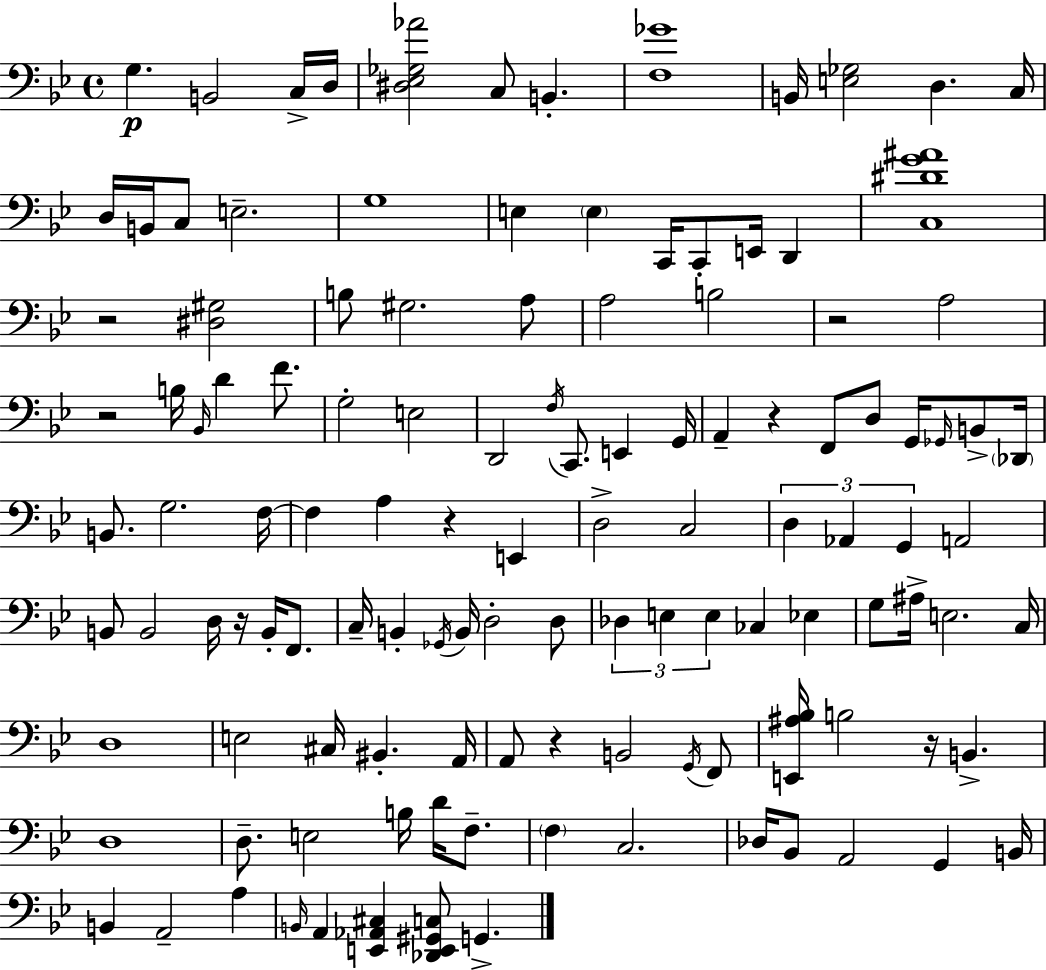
G3/q. B2/h C3/s D3/s [D#3,Eb3,Gb3,Ab4]/h C3/e B2/q. [F3,Gb4]/w B2/s [E3,Gb3]/h D3/q. C3/s D3/s B2/s C3/e E3/h. G3/w E3/q E3/q C2/s C2/e E2/s D2/q [C3,D#4,G4,A#4]/w R/h [D#3,G#3]/h B3/e G#3/h. A3/e A3/h B3/h R/h A3/h R/h B3/s {Bb2/s} D4/q F4/e. G3/h E3/h D2/h {F3/s} C2/e. E2/q G2/s A2/q R/q F2/e D3/e G2/s {Gb2/s} B2/e Db2/s B2/e. G3/h. F3/s F3/q A3/q R/q E2/q D3/h C3/h 3(D3/q Ab2/q G2/q) A2/h B2/e B2/h D3/s R/s B2/s F2/e. C3/s B2/q {Gb2/s} B2/s D3/h D3/e 3(Db3/q E3/q E3/q) Cb3/q Eb3/q G3/e A#3/s E3/h. C3/s D3/w E3/h C#3/s B#2/q. A2/s A2/e R/q B2/h {G2/s} F2/e [E2,A#3,Bb3]/s B3/h R/s B2/q. D3/w D3/e. E3/h B3/s D4/s F3/e. F3/q C3/h. Db3/s Bb2/e A2/h G2/q B2/s B2/q A2/h A3/q {B2/s} A2/q [E2,Ab2,C#3]/q [Db2,E2,G#2,C3]/e G2/q.